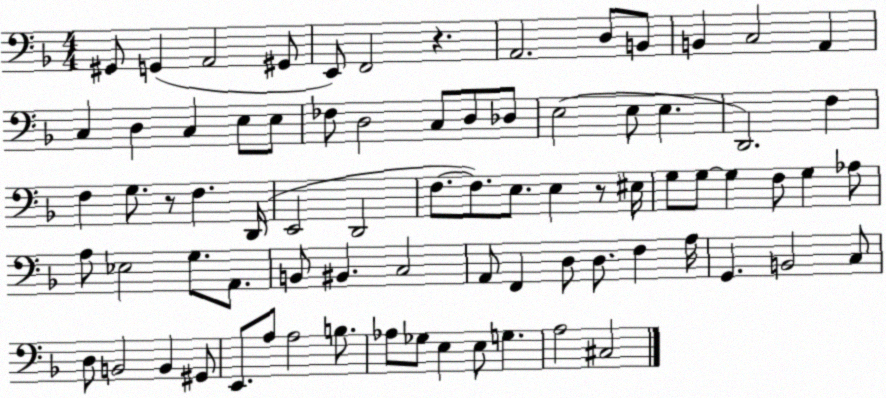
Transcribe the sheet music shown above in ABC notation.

X:1
T:
M:4/4
L:1/8
K:F clef=bass
^G,, (=G,,2 A,,4 ^G,, | E,,) F,,4 z3 | A,,6 D, =B,, | =B,,2 C,4 A,,2 |
C,2 D,2 C,2 E, E, | _F, D,4 C, D, _D, | (E,4 E, E,3 | D,,6) F,2 |
F,2 G,3/2 z F,3 (D,,/2 | E,,4 D,,4 | F,3/2- F,3/2) E,3/2 E,2 z ^E,/2 | G, G,- G,2 F, G,2 _A, |
A, _E,4 G,3/2 A,,3/2 | =B,, ^B,,3 C,4 | A,, F,,2 D, D,3/2 F,2 A,/2 | G,,3 =B,,4 C, |
D, =B,,4 =B,,2 ^G,, | E,,3/2 A, A,4 =B,3/2 | _A, _G, E,2 E, =G,3 | A,4 ^C,4 |]